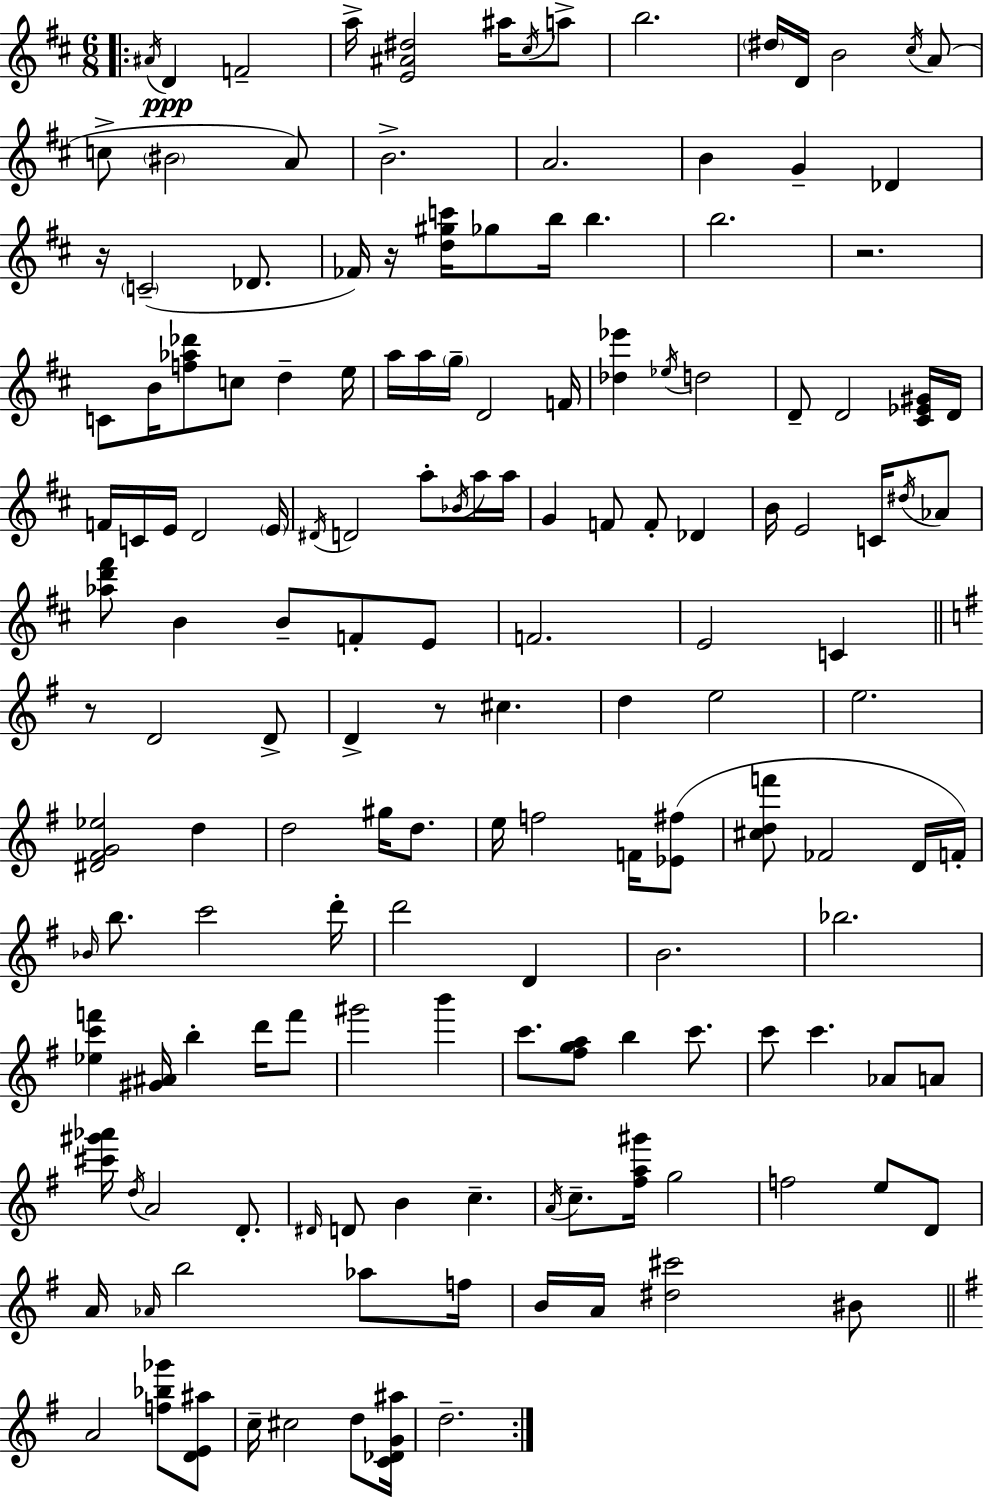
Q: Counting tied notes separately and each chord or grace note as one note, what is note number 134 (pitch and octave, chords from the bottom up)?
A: D4